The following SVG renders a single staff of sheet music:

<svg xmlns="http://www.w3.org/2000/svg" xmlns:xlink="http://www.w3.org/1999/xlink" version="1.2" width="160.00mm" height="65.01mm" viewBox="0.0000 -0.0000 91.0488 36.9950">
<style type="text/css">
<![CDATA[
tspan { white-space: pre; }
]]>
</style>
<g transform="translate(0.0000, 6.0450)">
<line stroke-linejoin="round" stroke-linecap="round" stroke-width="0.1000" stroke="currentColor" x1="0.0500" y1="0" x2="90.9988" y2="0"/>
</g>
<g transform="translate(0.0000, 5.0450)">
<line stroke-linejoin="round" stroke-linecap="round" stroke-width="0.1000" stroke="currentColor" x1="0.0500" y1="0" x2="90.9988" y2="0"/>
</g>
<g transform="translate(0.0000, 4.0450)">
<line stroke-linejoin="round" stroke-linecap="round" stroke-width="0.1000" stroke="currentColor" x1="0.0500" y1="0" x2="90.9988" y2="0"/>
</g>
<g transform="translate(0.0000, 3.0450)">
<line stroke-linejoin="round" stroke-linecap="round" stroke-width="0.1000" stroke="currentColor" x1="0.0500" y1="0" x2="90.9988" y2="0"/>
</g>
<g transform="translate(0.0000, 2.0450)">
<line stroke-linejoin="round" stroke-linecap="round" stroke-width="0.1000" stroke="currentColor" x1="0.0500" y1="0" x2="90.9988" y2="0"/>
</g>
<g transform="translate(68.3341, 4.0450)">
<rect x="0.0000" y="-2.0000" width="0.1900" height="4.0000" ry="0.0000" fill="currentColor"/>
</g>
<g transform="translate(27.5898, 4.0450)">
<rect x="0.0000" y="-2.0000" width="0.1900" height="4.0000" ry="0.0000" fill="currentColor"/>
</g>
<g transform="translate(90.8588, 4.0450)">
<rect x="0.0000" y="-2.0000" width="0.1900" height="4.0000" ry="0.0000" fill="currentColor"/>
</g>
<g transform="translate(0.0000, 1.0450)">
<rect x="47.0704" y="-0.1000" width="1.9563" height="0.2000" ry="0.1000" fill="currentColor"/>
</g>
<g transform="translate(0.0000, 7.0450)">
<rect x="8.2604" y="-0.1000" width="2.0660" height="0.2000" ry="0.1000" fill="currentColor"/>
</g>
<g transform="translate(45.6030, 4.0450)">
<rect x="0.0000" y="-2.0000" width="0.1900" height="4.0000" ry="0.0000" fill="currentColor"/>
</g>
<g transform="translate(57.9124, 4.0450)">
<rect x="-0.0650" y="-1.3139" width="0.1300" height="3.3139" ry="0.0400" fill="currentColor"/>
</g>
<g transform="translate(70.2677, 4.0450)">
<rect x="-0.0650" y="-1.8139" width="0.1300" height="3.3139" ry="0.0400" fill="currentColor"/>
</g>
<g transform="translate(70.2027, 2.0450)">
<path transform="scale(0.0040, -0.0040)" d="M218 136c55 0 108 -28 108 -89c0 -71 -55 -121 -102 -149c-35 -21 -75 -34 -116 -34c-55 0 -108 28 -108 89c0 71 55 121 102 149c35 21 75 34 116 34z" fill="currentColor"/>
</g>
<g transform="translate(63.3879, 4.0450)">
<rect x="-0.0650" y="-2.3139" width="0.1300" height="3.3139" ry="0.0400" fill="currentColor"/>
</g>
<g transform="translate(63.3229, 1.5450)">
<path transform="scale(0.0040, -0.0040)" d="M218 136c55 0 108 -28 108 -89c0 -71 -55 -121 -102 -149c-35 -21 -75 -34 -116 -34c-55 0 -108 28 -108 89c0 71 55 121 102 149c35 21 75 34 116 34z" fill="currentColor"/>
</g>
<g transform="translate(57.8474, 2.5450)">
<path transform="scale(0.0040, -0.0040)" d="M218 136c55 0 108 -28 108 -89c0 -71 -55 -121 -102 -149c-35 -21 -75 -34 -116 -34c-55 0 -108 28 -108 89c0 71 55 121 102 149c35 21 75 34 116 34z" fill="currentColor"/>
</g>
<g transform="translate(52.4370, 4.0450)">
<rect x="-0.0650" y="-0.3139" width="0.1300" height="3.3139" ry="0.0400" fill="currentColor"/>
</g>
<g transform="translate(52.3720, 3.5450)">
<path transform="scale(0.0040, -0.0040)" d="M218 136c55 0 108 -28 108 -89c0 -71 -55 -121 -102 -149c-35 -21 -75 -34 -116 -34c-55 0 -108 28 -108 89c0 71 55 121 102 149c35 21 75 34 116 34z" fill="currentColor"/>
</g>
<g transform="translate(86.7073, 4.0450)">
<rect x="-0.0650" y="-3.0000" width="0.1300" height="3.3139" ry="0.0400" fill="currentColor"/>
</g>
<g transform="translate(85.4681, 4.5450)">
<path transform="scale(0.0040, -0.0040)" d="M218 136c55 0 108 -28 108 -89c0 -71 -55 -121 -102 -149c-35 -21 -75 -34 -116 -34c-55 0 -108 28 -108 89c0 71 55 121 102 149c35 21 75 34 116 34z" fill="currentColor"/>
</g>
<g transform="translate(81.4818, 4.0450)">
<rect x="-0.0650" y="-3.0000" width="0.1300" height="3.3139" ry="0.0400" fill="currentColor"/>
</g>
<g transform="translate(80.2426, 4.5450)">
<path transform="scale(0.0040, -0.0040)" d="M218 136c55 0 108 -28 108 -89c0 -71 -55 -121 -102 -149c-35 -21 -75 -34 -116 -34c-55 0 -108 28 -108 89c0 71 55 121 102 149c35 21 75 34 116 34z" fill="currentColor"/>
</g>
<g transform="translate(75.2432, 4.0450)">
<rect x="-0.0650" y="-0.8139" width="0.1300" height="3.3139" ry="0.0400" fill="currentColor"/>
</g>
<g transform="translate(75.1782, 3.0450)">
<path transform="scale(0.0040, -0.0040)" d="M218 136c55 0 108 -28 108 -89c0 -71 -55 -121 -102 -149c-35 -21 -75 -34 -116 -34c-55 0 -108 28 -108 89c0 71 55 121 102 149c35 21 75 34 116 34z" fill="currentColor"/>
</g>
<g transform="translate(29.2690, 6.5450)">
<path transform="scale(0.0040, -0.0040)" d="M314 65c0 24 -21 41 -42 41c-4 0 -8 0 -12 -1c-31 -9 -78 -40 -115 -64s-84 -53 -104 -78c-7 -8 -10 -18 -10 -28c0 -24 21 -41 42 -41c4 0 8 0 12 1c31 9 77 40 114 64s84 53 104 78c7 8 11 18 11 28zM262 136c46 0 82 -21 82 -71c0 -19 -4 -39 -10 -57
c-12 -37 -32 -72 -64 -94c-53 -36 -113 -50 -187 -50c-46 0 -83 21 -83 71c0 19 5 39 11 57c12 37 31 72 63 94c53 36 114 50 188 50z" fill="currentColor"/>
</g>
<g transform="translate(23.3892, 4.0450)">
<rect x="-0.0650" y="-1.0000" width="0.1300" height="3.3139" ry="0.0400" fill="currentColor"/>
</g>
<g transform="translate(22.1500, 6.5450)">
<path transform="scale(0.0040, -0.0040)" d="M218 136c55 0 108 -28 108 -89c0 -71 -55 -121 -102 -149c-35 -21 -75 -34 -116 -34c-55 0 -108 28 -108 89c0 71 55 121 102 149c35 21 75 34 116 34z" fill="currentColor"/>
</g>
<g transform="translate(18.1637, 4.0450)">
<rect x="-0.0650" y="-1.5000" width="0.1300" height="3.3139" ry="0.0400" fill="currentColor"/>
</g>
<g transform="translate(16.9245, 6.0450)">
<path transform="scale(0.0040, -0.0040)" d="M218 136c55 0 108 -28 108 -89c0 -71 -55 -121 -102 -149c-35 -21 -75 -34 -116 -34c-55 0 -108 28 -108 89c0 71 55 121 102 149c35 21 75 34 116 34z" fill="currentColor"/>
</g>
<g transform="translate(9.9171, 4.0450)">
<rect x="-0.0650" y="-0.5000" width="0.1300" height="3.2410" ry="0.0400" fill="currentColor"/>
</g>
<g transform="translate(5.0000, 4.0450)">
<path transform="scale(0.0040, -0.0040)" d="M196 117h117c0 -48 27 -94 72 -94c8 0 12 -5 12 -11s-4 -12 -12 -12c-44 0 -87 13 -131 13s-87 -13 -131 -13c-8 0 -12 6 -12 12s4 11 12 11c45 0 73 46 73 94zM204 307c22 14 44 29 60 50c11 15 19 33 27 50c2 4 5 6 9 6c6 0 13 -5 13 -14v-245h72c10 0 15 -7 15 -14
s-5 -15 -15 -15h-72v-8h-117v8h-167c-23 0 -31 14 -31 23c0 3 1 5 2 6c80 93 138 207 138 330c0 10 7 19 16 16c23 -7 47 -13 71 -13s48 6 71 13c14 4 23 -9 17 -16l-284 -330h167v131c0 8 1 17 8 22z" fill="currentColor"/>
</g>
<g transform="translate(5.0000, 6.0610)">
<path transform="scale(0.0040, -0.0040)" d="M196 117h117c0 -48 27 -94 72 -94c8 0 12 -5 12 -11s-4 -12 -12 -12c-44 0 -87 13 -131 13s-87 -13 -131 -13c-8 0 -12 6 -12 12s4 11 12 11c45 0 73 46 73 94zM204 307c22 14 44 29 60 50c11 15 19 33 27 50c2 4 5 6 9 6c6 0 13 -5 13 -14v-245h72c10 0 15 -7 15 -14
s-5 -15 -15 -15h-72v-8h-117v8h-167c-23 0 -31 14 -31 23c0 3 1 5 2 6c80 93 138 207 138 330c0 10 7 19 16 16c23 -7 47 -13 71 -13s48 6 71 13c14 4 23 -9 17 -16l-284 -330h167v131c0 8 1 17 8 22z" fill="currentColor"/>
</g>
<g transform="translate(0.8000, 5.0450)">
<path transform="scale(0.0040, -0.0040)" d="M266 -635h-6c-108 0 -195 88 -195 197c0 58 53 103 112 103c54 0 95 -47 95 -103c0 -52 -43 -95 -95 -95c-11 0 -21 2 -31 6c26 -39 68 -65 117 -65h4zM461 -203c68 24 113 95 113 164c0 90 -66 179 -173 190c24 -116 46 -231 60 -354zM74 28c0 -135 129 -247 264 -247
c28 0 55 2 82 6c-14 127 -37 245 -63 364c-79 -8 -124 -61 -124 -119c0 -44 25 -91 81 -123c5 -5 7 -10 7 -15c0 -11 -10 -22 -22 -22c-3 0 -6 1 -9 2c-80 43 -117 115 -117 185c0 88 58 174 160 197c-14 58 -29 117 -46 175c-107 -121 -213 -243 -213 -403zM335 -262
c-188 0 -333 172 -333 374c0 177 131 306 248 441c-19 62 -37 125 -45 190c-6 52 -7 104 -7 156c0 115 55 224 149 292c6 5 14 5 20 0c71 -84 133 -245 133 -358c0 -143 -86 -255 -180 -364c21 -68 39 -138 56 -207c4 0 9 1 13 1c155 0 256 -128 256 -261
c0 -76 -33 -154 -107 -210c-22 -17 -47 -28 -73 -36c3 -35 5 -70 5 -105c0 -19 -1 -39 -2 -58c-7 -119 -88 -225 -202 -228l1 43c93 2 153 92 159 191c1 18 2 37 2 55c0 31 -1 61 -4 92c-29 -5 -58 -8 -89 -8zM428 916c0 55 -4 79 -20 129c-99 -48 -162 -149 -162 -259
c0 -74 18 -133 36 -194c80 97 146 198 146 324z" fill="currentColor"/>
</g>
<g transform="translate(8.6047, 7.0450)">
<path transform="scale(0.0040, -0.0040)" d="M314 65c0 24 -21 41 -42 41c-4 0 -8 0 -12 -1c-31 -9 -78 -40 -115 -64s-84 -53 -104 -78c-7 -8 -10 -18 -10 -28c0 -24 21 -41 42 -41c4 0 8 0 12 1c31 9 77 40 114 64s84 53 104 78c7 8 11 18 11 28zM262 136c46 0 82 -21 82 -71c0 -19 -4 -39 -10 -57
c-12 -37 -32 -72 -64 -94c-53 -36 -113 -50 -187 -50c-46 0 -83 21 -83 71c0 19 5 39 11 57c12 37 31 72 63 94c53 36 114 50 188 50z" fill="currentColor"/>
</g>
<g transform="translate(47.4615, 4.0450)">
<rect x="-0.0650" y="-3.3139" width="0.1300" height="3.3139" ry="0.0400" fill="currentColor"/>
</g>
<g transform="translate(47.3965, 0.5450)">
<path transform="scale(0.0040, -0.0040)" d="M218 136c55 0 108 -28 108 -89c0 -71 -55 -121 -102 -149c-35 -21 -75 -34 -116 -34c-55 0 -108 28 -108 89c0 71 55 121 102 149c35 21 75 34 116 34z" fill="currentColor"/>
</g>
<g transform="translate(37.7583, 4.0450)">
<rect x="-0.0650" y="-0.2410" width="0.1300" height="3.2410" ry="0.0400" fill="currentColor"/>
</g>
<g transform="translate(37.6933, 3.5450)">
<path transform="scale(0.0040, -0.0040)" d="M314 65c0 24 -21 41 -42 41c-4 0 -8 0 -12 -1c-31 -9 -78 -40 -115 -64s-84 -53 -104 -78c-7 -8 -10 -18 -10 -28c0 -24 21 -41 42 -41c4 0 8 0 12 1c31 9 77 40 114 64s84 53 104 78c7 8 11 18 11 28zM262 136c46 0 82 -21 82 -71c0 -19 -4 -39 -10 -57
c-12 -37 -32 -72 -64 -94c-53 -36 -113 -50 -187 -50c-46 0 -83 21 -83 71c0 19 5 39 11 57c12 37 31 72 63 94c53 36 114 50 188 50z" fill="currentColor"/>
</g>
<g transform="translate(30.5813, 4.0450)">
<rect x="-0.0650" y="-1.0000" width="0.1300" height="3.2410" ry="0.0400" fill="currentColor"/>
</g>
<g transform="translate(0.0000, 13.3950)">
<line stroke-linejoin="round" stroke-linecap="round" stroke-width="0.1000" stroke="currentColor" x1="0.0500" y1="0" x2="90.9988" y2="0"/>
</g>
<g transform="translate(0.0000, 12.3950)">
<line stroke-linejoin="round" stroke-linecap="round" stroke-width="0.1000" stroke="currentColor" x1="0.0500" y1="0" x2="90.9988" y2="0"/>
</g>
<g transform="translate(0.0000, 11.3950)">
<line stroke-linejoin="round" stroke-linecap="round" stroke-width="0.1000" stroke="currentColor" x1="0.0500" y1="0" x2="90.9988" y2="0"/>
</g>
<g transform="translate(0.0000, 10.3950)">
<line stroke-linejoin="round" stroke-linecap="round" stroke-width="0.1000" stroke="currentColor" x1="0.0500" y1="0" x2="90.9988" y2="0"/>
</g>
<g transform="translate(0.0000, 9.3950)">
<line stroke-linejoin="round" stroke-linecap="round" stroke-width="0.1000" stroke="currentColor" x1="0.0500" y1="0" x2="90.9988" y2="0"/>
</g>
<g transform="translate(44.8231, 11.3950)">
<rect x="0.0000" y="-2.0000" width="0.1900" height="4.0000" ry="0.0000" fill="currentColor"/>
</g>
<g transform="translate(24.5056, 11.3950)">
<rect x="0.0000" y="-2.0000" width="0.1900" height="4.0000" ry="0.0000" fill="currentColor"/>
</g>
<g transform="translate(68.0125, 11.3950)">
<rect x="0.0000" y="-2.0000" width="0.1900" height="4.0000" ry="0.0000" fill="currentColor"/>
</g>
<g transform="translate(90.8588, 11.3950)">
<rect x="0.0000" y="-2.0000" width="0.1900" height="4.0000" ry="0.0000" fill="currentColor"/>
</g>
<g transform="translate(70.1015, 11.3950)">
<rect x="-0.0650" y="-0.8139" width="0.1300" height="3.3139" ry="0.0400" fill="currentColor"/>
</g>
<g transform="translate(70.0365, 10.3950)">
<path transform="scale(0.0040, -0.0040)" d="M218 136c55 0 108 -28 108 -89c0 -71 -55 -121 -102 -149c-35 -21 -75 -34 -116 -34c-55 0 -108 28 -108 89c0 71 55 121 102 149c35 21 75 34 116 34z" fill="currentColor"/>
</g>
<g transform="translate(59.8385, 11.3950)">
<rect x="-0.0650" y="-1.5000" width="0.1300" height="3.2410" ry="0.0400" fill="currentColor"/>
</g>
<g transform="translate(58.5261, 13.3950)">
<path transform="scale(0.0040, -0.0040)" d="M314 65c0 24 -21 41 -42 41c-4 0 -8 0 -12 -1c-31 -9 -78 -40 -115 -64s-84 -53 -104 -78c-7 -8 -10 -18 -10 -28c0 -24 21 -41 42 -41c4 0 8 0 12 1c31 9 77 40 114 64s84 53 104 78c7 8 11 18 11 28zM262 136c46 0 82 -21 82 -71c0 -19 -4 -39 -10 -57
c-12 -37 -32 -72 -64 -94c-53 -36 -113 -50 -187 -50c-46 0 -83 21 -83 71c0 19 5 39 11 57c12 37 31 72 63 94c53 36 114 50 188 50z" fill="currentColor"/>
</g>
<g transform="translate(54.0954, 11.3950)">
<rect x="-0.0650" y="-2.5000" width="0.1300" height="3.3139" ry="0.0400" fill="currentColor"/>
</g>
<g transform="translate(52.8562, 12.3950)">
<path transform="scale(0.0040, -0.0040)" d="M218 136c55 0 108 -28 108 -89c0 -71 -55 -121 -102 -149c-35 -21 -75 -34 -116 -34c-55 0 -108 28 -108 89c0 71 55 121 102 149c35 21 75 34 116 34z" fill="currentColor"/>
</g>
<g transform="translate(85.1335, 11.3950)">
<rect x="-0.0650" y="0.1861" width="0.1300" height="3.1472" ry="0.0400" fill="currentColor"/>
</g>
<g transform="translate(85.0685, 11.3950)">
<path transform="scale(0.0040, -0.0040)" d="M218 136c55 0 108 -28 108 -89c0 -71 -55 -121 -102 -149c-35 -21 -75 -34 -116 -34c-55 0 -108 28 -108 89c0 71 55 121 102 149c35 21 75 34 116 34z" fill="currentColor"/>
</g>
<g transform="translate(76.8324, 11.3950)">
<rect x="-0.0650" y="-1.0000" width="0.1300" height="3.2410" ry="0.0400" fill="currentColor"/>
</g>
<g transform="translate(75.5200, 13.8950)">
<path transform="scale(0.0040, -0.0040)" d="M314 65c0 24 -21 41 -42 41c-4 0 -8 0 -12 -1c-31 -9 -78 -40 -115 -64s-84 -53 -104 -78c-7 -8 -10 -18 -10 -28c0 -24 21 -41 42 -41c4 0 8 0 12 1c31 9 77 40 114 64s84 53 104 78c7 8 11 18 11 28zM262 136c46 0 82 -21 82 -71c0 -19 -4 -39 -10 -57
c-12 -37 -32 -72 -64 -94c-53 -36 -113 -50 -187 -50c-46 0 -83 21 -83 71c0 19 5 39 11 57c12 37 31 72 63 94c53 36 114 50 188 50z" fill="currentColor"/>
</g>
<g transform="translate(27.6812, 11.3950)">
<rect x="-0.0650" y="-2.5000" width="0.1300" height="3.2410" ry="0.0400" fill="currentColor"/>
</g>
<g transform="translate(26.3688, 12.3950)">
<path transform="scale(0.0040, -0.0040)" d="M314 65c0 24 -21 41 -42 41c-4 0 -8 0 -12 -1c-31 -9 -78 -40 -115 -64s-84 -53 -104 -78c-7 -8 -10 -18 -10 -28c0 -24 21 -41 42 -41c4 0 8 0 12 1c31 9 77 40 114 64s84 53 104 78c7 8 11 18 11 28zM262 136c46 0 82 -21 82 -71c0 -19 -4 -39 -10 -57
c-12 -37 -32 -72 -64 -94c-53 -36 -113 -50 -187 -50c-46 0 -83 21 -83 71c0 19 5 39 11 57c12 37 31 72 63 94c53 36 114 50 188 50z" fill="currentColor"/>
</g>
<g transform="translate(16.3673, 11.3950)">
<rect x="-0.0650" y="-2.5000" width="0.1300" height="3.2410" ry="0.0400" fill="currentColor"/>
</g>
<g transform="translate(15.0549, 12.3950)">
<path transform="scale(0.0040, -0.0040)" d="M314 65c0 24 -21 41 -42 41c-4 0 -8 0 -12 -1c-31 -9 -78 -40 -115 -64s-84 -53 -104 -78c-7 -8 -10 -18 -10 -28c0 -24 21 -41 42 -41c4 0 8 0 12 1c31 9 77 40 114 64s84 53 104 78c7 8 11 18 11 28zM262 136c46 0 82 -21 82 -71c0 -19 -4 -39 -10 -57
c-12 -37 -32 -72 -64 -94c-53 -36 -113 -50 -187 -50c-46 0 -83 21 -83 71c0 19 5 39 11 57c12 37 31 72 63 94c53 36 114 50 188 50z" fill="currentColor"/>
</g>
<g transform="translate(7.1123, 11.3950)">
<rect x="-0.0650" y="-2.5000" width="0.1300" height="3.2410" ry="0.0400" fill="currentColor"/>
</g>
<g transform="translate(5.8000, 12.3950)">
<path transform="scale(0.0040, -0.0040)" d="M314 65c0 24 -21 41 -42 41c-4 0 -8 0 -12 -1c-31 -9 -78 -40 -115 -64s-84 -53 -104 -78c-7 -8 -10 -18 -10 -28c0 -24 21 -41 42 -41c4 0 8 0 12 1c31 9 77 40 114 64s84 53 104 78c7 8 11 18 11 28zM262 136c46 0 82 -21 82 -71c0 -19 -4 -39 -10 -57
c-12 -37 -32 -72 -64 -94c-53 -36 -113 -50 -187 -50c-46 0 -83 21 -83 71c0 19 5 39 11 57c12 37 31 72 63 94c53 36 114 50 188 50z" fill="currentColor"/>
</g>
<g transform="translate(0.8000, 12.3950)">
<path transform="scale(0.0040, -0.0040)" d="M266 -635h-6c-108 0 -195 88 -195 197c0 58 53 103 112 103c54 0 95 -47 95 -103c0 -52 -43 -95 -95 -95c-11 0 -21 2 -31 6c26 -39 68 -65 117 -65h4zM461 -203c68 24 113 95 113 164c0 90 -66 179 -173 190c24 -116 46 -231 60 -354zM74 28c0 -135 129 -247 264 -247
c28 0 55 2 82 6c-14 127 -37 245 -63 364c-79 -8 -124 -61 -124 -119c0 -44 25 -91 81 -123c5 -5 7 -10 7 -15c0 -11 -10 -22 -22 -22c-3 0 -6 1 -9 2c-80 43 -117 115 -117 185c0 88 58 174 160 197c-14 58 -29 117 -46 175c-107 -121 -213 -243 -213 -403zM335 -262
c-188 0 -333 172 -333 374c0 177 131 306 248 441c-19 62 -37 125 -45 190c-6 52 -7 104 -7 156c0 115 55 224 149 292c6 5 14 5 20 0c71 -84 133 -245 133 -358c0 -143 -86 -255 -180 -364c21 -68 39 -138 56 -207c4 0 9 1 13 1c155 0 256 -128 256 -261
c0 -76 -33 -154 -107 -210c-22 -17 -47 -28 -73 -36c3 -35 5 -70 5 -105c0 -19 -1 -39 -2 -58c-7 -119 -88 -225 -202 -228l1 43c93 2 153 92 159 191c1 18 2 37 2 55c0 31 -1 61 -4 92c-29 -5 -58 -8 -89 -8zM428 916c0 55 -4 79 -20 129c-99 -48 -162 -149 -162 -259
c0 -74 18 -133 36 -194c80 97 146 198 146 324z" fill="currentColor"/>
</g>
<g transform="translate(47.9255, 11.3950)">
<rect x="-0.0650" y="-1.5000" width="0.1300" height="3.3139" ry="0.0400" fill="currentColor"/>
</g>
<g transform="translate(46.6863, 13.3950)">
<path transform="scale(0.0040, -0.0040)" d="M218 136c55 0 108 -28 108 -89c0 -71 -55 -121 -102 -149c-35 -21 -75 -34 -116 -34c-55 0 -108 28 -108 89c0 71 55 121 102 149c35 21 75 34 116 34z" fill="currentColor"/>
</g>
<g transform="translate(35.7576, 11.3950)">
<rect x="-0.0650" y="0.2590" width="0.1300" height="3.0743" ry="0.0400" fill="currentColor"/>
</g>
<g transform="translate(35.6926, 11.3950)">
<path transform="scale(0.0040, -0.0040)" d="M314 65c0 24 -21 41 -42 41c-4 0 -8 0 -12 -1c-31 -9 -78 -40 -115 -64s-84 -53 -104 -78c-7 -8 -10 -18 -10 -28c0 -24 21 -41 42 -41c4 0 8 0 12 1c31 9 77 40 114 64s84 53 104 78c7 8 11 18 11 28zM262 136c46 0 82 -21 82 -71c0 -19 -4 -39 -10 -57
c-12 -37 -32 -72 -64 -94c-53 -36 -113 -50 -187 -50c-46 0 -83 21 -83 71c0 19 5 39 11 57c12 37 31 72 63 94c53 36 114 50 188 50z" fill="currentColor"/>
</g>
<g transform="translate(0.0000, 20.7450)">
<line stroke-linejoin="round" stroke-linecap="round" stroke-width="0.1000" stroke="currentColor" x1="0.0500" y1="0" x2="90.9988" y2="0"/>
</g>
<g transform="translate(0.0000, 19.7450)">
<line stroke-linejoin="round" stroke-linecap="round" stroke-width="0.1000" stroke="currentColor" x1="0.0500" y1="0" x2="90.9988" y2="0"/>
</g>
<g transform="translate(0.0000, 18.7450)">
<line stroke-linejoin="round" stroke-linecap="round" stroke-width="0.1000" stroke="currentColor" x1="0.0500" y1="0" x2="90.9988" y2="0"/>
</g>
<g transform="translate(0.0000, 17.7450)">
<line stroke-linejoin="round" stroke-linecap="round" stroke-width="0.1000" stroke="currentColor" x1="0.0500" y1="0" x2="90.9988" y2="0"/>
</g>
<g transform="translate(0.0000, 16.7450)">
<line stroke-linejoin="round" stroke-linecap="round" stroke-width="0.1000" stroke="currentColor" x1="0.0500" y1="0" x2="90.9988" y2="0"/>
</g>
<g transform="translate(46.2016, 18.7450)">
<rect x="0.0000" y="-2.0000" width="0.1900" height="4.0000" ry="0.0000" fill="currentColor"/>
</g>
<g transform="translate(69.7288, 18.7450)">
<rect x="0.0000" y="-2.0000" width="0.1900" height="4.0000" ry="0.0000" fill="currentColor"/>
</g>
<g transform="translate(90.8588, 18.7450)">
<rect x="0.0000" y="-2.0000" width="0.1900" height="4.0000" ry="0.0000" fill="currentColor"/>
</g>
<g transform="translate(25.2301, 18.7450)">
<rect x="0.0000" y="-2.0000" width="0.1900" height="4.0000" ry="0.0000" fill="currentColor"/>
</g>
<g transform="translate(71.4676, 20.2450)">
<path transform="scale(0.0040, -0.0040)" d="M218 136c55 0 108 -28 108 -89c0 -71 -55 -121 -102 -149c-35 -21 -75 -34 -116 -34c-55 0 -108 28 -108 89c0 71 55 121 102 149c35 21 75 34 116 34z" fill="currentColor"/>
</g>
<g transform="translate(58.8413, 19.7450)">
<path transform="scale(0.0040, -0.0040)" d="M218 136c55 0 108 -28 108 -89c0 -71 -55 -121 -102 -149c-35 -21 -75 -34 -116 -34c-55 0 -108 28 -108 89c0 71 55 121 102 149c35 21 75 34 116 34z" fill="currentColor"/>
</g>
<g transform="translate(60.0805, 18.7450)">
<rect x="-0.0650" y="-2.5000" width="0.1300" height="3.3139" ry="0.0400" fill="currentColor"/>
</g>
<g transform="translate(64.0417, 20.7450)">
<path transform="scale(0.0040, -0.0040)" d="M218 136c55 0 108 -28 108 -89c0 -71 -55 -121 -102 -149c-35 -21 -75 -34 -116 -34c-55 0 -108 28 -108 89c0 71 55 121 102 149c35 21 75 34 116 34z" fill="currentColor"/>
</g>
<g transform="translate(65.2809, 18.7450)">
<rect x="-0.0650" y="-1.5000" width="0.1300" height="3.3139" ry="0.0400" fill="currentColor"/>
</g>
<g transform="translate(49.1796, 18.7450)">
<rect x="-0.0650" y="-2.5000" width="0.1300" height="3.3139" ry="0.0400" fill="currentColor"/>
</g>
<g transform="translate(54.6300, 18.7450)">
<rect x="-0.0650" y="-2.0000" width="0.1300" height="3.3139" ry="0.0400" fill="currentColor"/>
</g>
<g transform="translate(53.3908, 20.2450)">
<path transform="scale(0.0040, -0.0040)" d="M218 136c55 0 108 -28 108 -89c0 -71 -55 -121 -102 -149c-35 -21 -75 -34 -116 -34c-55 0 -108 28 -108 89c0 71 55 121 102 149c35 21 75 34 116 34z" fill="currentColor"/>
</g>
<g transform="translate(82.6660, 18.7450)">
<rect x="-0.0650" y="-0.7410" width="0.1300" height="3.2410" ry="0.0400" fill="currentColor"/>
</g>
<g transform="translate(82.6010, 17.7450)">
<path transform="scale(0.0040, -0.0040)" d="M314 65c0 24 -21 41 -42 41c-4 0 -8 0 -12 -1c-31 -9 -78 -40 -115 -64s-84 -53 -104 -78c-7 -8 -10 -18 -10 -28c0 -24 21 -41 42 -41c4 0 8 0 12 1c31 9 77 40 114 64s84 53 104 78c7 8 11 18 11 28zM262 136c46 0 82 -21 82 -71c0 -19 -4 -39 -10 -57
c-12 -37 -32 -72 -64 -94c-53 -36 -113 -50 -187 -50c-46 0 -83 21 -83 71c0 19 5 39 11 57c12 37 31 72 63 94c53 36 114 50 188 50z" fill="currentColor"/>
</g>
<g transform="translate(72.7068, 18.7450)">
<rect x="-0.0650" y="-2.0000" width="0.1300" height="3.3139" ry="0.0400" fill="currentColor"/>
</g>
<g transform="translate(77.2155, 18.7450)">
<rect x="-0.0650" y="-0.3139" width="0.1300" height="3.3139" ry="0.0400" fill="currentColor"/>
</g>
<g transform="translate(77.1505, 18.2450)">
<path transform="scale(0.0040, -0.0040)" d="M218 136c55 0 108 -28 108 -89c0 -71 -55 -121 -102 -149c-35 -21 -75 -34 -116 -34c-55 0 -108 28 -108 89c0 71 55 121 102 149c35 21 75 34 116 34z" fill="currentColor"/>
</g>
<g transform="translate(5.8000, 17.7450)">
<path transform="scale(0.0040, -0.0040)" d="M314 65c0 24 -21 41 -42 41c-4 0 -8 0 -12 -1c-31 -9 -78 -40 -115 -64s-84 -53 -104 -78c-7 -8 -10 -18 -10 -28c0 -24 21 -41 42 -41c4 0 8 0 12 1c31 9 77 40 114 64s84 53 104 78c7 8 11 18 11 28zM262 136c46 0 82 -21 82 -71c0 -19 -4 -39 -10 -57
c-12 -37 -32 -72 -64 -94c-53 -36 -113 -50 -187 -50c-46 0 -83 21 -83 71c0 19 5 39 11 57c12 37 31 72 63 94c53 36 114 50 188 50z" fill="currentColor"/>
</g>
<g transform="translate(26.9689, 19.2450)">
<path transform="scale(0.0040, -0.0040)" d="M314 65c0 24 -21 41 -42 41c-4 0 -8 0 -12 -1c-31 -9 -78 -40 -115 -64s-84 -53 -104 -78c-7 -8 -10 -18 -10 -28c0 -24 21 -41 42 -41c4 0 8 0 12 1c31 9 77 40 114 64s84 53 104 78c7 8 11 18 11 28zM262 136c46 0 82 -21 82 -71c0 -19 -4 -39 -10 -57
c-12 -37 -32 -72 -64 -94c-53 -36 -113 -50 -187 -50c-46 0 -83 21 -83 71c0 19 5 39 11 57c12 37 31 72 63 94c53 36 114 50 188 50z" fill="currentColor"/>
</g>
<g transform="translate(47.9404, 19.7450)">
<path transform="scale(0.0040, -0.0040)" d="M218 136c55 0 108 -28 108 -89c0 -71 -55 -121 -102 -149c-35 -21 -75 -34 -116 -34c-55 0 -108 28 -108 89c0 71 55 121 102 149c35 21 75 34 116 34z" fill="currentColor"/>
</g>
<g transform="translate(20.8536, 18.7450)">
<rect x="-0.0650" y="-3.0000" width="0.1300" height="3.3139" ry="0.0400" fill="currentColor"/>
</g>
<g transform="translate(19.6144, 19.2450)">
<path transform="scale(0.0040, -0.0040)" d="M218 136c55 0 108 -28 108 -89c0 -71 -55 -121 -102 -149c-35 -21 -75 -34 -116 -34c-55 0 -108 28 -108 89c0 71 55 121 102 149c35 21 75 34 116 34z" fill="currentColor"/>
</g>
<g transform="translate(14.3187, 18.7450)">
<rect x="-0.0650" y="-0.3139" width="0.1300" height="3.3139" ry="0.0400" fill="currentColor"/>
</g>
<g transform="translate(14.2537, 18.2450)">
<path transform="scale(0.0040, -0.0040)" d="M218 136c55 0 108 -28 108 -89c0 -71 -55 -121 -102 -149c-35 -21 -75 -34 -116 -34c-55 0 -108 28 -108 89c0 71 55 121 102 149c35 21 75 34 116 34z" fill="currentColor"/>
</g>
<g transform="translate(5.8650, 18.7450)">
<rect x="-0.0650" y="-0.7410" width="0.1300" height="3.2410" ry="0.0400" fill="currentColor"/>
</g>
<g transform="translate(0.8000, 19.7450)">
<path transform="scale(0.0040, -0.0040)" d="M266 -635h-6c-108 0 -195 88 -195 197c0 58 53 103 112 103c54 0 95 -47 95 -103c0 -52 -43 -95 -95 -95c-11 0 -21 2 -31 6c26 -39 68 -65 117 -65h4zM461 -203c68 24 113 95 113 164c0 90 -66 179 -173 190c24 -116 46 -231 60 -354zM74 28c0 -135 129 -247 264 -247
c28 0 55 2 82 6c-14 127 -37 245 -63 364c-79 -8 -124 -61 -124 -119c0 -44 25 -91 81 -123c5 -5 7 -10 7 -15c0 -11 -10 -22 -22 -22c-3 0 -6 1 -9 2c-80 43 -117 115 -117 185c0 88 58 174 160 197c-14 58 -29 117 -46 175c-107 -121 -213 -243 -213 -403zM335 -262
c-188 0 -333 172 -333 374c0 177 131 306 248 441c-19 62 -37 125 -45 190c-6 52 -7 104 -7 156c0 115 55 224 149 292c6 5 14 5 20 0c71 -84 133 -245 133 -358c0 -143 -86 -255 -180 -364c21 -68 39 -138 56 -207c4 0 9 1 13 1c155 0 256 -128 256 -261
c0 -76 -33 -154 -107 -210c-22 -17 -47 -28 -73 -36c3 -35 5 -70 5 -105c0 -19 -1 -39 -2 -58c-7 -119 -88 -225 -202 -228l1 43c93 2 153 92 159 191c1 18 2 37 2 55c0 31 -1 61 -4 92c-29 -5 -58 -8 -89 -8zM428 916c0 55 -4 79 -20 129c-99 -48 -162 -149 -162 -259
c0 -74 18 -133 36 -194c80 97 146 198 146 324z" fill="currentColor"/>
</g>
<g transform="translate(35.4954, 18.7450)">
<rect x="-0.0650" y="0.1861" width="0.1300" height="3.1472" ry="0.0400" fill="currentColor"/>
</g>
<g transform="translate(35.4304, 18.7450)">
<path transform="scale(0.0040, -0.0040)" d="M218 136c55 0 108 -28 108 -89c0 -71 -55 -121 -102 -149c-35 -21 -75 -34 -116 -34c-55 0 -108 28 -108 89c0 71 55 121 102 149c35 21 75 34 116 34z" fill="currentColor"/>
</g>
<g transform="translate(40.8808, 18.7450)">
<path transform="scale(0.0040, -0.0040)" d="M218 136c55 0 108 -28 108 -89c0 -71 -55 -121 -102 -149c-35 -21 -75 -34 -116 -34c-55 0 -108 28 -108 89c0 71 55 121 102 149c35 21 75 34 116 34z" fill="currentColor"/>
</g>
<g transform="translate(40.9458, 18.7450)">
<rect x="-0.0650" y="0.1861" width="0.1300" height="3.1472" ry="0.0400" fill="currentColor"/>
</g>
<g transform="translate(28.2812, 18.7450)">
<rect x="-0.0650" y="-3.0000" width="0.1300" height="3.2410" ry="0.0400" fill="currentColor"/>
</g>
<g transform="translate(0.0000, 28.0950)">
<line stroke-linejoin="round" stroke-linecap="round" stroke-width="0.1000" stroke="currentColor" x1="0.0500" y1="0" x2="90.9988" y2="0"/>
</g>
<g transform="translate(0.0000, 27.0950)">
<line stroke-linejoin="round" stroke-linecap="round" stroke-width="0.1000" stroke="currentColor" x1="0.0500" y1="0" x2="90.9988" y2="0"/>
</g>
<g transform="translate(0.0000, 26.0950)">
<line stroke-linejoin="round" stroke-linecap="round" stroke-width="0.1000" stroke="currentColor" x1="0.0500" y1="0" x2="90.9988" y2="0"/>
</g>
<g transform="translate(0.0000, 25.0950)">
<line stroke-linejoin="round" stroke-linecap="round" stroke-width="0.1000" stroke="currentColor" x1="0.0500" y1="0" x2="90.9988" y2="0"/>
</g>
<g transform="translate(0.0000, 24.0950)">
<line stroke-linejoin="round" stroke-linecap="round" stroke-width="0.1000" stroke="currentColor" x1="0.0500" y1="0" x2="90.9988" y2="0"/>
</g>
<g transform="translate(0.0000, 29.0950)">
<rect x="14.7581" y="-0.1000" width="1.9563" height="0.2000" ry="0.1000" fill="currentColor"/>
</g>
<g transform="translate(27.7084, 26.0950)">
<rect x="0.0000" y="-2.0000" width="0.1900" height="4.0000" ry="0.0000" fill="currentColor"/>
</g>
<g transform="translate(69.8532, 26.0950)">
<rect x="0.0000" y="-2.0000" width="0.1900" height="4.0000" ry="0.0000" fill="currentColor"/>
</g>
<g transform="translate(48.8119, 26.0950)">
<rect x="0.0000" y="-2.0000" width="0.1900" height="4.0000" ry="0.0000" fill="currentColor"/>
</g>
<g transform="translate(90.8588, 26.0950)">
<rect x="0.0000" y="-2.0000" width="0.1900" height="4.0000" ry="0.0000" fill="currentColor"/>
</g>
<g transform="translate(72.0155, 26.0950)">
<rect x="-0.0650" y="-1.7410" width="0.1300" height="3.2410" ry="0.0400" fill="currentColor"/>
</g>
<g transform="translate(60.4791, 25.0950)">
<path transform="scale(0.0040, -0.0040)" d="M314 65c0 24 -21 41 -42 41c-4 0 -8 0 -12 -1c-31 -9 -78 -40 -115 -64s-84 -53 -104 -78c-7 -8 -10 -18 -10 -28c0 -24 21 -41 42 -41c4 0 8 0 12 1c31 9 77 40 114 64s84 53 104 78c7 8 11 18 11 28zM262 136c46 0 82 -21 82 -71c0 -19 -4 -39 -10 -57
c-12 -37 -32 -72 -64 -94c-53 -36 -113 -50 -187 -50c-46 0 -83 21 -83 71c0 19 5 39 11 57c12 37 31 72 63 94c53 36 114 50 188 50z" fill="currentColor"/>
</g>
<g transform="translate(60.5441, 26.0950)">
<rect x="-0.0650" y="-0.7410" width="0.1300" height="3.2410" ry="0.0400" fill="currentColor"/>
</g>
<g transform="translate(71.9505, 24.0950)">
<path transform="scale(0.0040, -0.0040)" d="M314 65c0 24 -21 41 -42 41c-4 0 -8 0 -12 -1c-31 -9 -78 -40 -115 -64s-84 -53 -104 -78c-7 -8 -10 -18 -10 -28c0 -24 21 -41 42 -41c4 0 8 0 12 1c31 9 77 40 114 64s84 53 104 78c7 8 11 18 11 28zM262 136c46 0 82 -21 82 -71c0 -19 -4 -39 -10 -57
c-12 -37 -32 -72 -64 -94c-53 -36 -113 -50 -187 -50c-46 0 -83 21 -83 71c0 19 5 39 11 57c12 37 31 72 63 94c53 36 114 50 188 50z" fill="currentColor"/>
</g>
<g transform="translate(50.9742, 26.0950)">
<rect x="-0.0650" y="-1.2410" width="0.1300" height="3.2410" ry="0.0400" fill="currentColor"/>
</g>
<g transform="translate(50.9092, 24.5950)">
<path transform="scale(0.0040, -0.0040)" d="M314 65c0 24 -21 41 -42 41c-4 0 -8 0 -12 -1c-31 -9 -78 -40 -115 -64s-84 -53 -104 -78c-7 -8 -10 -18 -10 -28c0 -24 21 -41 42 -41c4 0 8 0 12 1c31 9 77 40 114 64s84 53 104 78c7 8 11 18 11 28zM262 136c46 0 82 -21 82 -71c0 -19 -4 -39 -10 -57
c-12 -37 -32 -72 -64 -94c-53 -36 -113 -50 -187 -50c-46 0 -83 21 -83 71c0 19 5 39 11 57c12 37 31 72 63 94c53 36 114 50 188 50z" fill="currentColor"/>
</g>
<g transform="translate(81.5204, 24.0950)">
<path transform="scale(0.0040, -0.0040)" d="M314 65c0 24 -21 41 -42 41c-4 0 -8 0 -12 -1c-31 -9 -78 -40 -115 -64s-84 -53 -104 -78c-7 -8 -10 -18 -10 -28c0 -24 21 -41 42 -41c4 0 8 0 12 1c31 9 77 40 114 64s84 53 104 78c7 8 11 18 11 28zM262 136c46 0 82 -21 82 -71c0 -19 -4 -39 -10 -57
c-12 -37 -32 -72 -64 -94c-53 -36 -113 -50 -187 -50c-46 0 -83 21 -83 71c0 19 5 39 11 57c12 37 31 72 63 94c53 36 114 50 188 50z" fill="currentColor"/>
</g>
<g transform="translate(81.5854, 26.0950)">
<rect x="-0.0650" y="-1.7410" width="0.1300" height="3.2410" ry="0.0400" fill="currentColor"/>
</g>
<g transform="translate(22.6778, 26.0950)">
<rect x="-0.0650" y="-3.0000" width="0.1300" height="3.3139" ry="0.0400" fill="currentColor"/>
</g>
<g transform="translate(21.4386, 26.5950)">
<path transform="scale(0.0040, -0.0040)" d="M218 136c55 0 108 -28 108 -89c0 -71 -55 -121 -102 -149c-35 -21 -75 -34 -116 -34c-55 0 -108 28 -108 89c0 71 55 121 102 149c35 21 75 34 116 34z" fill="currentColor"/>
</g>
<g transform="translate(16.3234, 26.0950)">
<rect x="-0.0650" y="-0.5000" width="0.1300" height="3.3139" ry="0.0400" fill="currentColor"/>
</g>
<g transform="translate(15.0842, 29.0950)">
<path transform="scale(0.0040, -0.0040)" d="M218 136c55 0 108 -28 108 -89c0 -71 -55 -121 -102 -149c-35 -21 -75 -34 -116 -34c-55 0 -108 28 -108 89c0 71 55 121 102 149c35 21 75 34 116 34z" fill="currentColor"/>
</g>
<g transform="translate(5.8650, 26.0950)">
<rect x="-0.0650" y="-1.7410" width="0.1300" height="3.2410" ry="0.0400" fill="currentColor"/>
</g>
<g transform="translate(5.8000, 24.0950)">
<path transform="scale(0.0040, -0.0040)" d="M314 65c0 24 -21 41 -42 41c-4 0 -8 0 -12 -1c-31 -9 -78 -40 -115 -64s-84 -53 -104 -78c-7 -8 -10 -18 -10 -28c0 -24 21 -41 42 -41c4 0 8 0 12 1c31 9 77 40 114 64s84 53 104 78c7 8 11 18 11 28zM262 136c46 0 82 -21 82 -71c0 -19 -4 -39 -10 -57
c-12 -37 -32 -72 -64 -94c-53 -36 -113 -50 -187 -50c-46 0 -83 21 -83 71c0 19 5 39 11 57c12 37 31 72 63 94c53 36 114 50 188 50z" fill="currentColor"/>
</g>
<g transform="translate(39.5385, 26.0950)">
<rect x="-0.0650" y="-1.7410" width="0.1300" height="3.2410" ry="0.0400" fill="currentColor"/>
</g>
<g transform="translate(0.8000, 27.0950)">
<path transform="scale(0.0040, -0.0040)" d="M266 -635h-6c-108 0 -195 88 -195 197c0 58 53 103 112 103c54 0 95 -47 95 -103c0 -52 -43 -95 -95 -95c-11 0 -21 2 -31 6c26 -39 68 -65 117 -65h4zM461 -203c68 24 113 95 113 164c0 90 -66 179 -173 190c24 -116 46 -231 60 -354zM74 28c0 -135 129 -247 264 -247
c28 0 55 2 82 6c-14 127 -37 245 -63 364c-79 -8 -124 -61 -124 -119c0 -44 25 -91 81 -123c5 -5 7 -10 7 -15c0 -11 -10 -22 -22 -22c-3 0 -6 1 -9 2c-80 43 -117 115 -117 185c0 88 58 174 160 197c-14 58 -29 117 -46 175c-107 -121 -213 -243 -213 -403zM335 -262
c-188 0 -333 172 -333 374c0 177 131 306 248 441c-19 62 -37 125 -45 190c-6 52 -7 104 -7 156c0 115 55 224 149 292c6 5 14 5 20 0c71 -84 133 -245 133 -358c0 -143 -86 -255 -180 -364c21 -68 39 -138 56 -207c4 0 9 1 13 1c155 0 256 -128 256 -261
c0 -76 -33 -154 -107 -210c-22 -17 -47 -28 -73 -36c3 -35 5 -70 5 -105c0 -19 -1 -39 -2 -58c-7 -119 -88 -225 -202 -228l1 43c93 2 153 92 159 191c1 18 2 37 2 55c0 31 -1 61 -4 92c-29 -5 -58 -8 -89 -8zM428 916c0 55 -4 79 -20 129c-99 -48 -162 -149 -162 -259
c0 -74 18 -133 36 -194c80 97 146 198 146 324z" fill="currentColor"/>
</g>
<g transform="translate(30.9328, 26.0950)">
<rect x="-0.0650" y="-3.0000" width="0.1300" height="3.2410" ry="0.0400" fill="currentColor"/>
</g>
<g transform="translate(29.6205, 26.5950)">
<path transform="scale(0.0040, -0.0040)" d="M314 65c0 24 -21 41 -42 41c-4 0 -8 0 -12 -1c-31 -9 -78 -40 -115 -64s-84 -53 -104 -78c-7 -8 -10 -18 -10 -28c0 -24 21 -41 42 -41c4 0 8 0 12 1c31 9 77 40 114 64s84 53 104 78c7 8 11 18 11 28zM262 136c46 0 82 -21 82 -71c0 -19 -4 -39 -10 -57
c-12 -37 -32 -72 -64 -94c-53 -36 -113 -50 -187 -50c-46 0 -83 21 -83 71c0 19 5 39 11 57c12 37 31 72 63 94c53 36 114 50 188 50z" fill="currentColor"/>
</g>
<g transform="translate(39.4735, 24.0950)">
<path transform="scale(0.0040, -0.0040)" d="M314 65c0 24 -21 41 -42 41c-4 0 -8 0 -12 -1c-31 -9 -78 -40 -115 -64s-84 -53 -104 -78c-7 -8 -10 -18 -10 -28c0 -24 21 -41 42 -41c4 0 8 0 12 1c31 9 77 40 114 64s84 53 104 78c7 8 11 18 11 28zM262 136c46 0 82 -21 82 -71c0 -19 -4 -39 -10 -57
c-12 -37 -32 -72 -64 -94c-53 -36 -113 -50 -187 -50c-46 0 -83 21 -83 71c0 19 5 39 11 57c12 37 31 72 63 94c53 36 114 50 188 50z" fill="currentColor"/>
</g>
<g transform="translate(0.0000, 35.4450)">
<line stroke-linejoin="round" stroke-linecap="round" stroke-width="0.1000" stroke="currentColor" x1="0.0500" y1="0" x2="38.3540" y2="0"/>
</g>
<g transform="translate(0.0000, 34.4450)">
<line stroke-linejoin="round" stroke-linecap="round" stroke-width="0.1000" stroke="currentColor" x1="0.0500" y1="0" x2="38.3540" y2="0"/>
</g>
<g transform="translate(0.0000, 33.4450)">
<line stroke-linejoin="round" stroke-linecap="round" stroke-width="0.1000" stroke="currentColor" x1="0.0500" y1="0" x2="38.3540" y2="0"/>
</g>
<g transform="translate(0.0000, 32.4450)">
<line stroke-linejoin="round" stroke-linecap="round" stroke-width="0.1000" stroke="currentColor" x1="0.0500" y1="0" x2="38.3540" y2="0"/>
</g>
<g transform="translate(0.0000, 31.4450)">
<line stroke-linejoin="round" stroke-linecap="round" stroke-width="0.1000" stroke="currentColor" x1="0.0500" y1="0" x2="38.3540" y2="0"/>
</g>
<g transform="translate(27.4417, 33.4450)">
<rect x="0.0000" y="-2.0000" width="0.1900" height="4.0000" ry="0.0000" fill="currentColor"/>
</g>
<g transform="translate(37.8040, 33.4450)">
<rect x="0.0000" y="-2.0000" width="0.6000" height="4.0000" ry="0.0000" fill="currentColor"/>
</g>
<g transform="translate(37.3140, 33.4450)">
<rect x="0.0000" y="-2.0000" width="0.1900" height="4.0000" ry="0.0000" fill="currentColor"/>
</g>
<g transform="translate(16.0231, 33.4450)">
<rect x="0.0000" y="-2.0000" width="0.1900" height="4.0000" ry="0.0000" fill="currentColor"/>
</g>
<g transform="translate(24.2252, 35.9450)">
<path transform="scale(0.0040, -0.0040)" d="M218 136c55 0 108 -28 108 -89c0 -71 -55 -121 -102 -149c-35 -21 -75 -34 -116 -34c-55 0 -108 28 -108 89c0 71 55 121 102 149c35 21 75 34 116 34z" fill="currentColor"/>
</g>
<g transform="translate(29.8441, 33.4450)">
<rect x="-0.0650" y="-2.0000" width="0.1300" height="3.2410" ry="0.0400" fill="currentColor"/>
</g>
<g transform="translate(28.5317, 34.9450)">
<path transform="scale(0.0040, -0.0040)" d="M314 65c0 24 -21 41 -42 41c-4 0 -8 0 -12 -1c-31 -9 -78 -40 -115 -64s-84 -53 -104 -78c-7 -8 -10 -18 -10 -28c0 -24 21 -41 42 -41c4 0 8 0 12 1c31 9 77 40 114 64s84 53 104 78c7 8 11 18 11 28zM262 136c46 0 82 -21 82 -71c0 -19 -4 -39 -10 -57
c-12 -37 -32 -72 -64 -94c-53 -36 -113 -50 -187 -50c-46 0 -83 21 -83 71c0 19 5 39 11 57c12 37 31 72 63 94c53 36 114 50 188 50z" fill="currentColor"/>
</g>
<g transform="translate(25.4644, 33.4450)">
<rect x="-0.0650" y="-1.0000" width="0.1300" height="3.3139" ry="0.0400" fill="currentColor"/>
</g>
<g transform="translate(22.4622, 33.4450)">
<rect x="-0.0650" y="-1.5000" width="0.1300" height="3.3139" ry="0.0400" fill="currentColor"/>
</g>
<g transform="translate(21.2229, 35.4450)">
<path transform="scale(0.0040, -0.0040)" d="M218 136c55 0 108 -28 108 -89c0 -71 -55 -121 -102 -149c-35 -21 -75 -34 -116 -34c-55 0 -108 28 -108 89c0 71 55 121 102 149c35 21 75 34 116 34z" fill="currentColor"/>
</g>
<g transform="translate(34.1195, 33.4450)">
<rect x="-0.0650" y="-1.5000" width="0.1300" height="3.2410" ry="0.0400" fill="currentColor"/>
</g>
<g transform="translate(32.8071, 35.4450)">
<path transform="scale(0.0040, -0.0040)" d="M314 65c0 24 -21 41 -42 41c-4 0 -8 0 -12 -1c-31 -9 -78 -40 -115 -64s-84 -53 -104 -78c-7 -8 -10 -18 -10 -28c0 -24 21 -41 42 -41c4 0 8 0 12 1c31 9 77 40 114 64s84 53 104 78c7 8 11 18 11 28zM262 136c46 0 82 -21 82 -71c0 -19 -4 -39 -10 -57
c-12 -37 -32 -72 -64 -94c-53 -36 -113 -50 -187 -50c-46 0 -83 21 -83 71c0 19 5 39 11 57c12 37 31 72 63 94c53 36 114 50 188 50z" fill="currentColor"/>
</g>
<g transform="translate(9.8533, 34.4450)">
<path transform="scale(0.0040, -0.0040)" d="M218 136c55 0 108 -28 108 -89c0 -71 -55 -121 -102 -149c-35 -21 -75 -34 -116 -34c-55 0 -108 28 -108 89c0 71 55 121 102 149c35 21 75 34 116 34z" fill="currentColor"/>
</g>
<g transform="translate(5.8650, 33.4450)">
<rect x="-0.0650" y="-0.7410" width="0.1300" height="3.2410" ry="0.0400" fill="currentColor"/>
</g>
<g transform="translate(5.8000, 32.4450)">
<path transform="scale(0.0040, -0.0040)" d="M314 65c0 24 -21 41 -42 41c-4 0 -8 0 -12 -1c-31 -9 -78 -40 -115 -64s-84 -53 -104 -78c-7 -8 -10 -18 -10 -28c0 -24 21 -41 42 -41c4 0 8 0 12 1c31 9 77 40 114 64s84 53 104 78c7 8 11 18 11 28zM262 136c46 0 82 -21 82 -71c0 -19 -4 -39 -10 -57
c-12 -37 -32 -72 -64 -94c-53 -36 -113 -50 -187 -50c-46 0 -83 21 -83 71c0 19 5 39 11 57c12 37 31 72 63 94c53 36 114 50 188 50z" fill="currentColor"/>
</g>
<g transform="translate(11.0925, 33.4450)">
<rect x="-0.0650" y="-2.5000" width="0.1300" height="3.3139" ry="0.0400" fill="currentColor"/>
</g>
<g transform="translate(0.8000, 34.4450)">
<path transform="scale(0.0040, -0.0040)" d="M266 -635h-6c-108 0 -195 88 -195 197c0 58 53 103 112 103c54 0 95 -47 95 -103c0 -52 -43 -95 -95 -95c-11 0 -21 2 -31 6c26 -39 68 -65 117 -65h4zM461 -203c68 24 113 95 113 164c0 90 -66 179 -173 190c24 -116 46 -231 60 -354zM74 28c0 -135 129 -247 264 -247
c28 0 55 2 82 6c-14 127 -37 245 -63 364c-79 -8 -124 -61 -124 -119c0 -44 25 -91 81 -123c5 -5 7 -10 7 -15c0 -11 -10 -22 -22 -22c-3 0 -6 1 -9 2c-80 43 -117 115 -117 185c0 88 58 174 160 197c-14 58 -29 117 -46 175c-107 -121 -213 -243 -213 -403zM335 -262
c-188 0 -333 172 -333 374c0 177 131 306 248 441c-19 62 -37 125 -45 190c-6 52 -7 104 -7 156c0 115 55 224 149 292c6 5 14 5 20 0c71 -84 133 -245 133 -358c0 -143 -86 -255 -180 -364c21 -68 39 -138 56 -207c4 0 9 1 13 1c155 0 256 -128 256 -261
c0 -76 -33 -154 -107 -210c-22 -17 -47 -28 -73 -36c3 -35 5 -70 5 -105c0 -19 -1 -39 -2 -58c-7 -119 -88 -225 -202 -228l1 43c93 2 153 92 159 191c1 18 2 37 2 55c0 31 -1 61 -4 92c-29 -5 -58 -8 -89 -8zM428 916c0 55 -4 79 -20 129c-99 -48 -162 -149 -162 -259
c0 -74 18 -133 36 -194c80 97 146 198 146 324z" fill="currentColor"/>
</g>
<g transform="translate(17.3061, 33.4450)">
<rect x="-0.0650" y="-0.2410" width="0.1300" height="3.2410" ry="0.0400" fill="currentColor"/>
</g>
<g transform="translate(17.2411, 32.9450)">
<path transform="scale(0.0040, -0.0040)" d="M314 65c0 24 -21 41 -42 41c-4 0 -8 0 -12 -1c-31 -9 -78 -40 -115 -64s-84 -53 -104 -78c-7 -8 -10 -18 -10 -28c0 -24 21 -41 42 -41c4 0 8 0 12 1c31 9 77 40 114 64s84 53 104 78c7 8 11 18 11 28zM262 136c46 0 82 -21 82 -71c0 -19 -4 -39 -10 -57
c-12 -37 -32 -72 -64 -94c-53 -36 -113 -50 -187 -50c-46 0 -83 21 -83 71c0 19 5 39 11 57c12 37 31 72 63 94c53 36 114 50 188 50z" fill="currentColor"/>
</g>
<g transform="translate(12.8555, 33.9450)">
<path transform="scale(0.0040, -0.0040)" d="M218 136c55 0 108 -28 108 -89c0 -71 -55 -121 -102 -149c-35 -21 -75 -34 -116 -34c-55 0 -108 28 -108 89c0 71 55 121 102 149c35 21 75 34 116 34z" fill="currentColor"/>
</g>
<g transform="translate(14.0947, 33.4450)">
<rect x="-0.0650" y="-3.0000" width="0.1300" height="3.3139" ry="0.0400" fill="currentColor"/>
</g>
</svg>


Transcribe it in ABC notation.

X:1
T:
M:4/4
L:1/8
K:C
C4 E2 D2 | D4 c4 | b2 c2 e2 g2 | f2 d2 A2 A2 |
G4 G4 | G4 B4 | E2 G2 E4 | d2 D4 B2 |
d4 c2 A2 | A4 B2 B2 | G2 F2 G2 E2 | F2 c2 d4 |
f4 C2 A2 | A4 f4 | e4 d4 | f4 f4 |
d4 G2 A2 | c4 E2 D2 | F4 E4 |]